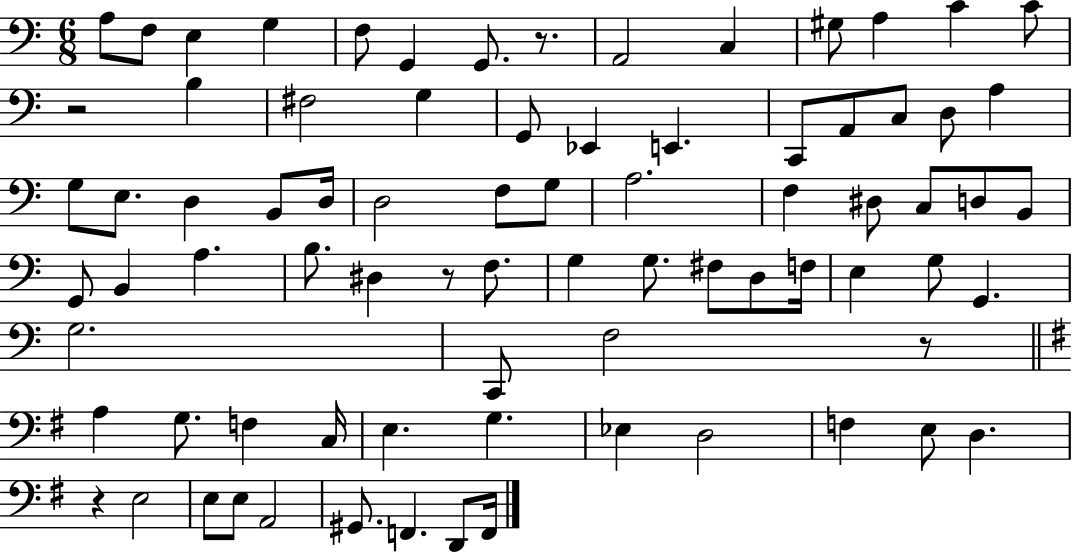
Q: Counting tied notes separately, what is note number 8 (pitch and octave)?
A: A2